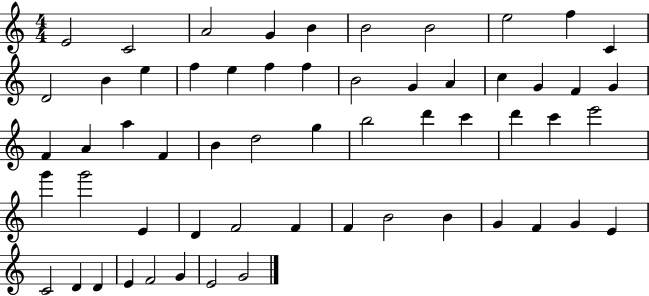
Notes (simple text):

E4/h C4/h A4/h G4/q B4/q B4/h B4/h E5/h F5/q C4/q D4/h B4/q E5/q F5/q E5/q F5/q F5/q B4/h G4/q A4/q C5/q G4/q F4/q G4/q F4/q A4/q A5/q F4/q B4/q D5/h G5/q B5/h D6/q C6/q D6/q C6/q E6/h G6/q G6/h E4/q D4/q F4/h F4/q F4/q B4/h B4/q G4/q F4/q G4/q E4/q C4/h D4/q D4/q E4/q F4/h G4/q E4/h G4/h